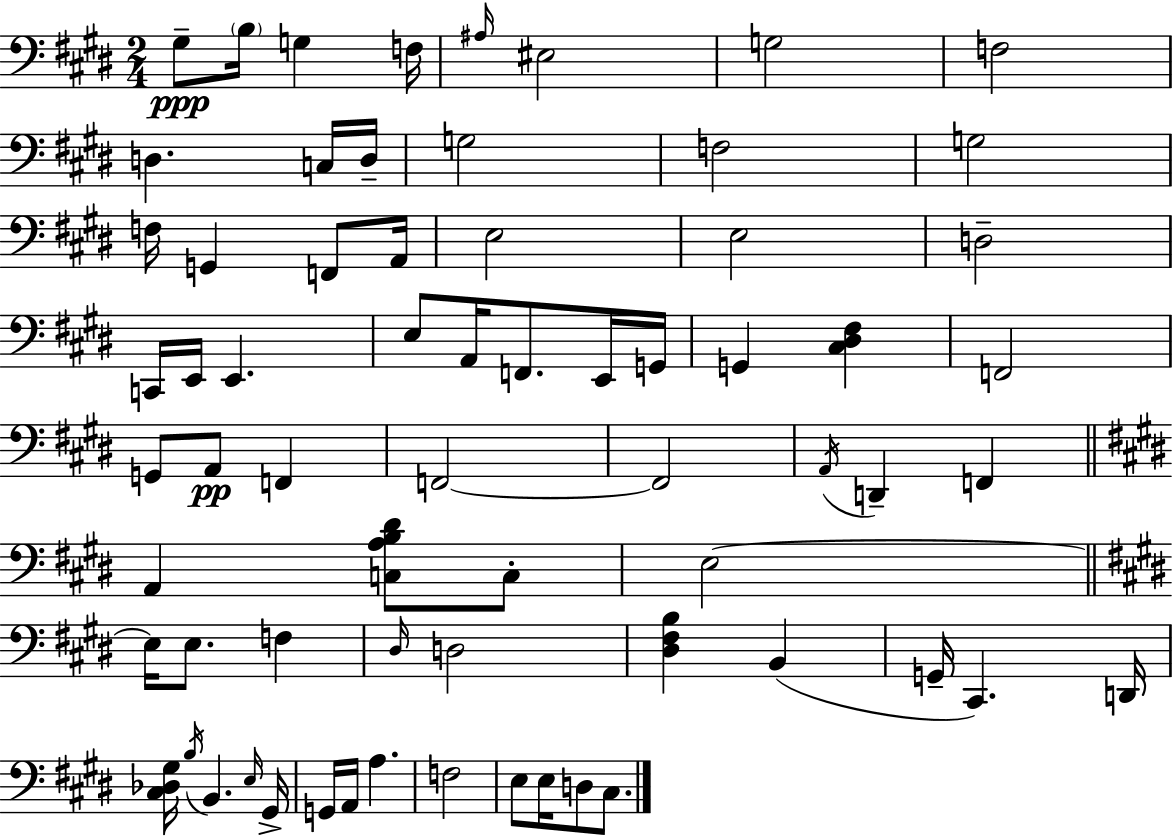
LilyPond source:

{
  \clef bass
  \numericTimeSignature
  \time 2/4
  \key e \major
  gis8--\ppp \parenthesize b16 g4 f16 | \grace { ais16 } eis2 | g2 | f2 | \break d4. c16 d16-- | g2 | f2 | g2 | \break f16 g,4 f,8 a,16 | e2 | e2 | d2-- | \break c,16 e,16 e,4. | e8 a,16 f,8. e,16 g,16 | g,4 <cis dis fis>4 | f,2 | \break g,8 a,8\pp f,4 | f,2~ | f,2 | \acciaccatura { a,16 } d,4-- f,4 | \break \bar "||" \break \key e \major a,4 <c a b dis'>8 c8-. | e2~ | \bar "||" \break \key e \major e16 e8. f4 | \grace { dis16 } d2 | <dis fis b>4 b,4( | g,16-- cis,4.) d,16 | \break <cis des gis>16 \acciaccatura { b16 } b,4. \grace { e16 } gis,16-> | g,16 a,16 a4. | f2 | e8 e16 d8 cis8. | \break \bar "|."
}